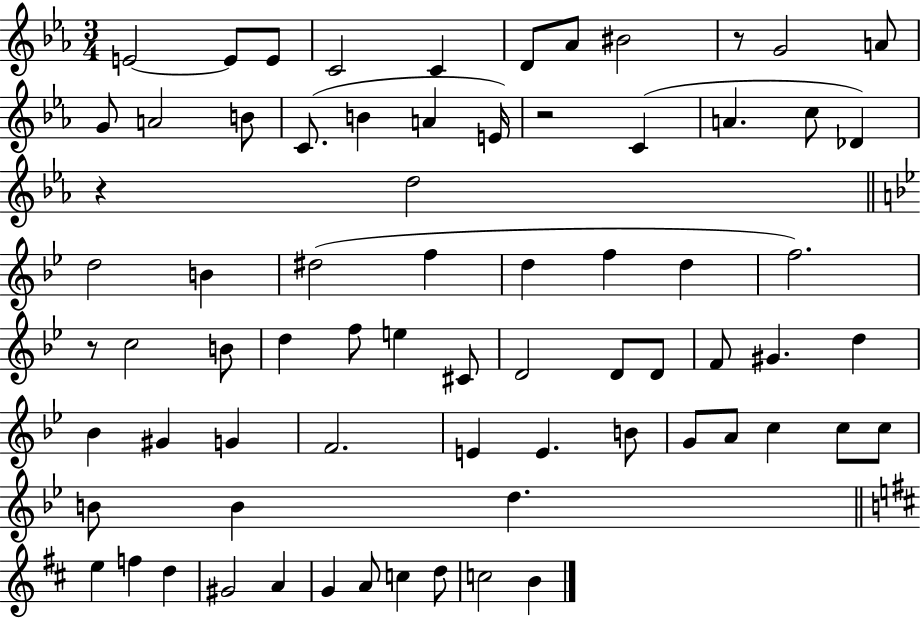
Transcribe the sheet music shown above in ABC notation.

X:1
T:
M:3/4
L:1/8
K:Eb
=E4- =E =E | C4 C2 | D A ^B4 | z G4 =A |
G =A4 =B | (C3/2 =B2 =A2 =E/2) | z4 (C2 | =A3 c _D2) |
z2 d4 ||
K:Gm
d4 =B2 | (^d4 f2 | d2 f2 d2 | f6) |
z c4 =B | d2 f =e2 ^C | D4 D D | F ^G3 d2 |
B2 ^G2 =G2 | F6 | =E2 =E3 =B | G A c2 c c |
=B =B2 d3 ||
K:Bm
e2 =f2 d2 | ^G4 A2 | G2 A =c2 d | =c4 B2 |]